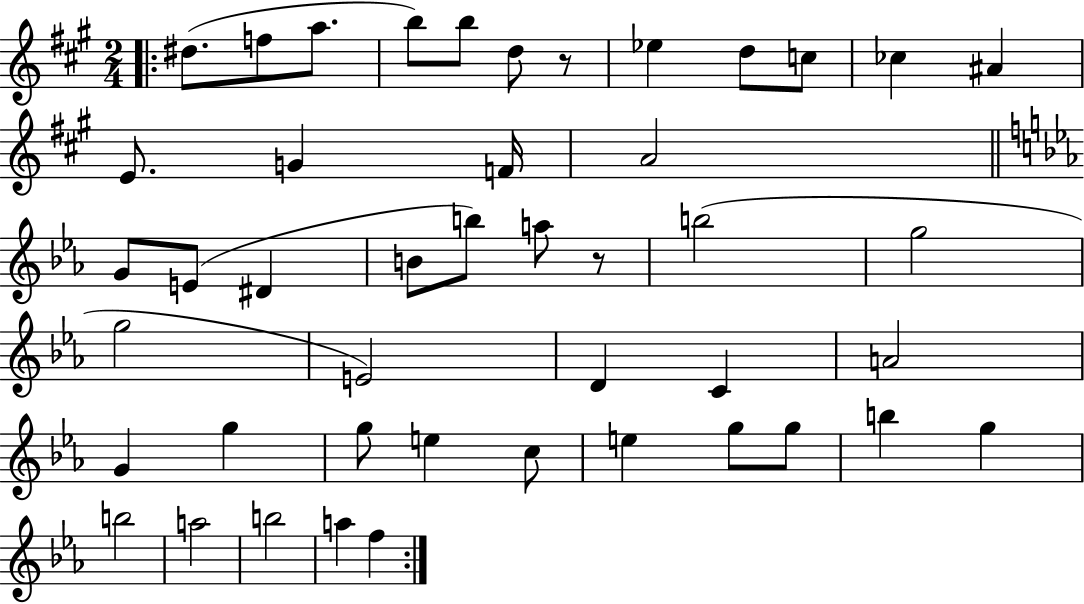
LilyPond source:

{
  \clef treble
  \numericTimeSignature
  \time 2/4
  \key a \major
  \repeat volta 2 { \bar ".|:" dis''8.( f''8 a''8. | b''8) b''8 d''8 r8 | ees''4 d''8 c''8 | ces''4 ais'4 | \break e'8. g'4 f'16 | a'2 | \bar "||" \break \key c \minor g'8 e'8( dis'4 | b'8 b''8) a''8 r8 | b''2( | g''2 | \break g''2 | e'2) | d'4 c'4 | a'2 | \break g'4 g''4 | g''8 e''4 c''8 | e''4 g''8 g''8 | b''4 g''4 | \break b''2 | a''2 | b''2 | a''4 f''4 | \break }
}